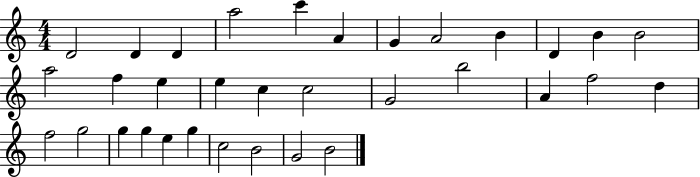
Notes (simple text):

D4/h D4/q D4/q A5/h C6/q A4/q G4/q A4/h B4/q D4/q B4/q B4/h A5/h F5/q E5/q E5/q C5/q C5/h G4/h B5/h A4/q F5/h D5/q F5/h G5/h G5/q G5/q E5/q G5/q C5/h B4/h G4/h B4/h